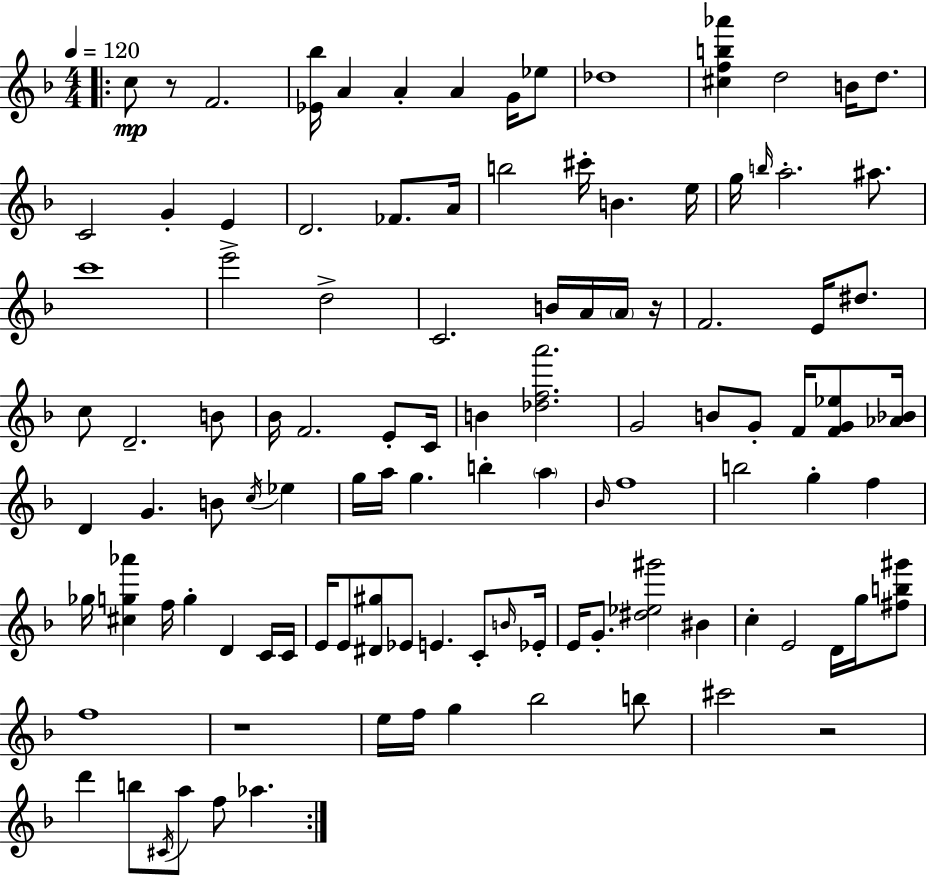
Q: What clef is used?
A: treble